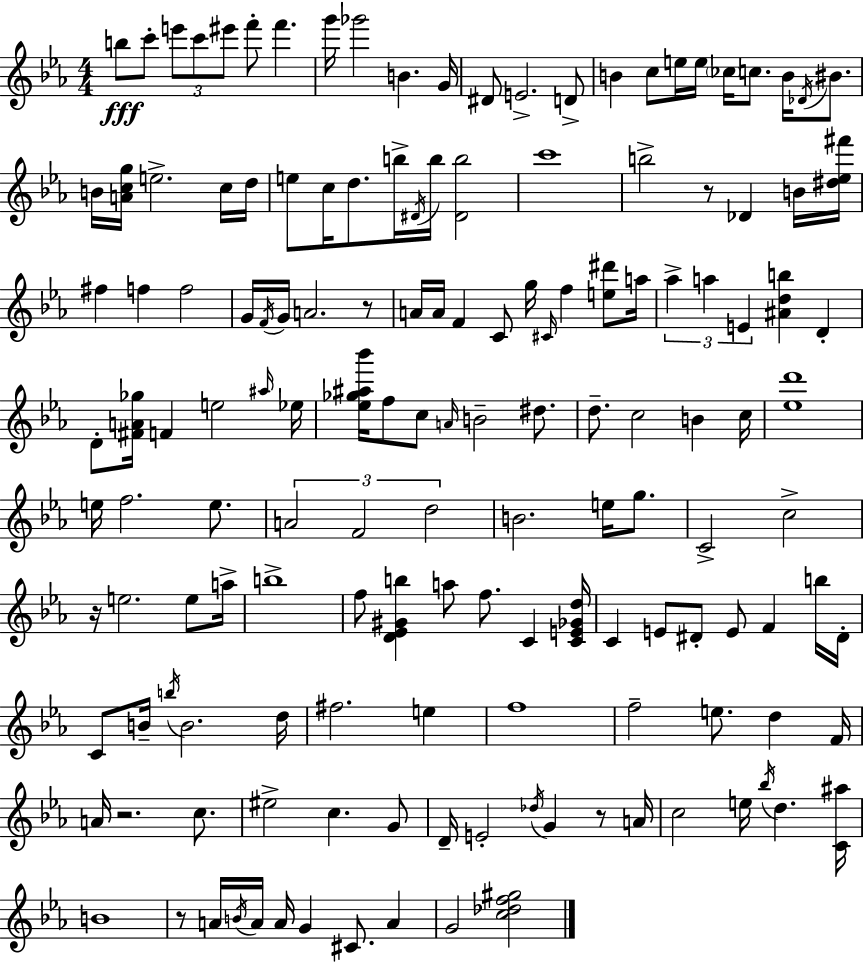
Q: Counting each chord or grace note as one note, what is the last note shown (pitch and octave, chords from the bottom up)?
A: [C5,Db5,F5,G#5]